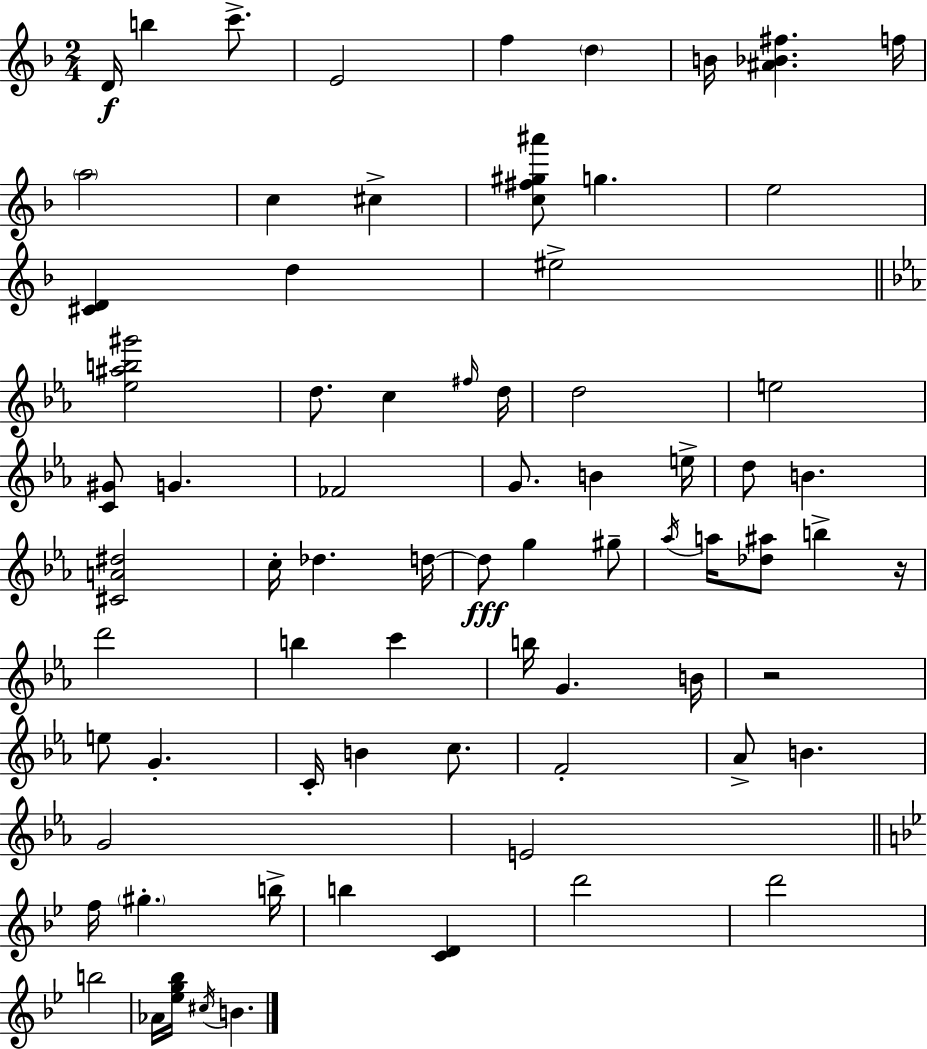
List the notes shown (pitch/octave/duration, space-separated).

D4/s B5/q C6/e. E4/h F5/q D5/q B4/s [A#4,Bb4,F#5]/q. F5/s A5/h C5/q C#5/q [C5,F#5,G#5,A#6]/e G5/q. E5/h [C#4,D4]/q D5/q E#5/h [Eb5,A#5,B5,G#6]/h D5/e. C5/q {F#5/s} D5/s D5/h E5/h [C4,G#4]/e G4/q. Fb4/h G4/e. B4/q E5/s D5/e B4/q. [C#4,A4,D#5]/h C5/s Db5/q. D5/s D5/e G5/q G#5/e {Ab5/s} A5/s [Db5,A#5]/e B5/q R/s D6/h B5/q C6/q B5/s G4/q. B4/s R/h E5/e G4/q. C4/s B4/q C5/e. F4/h Ab4/e B4/q. G4/h E4/h F5/s G#5/q. B5/s B5/q [C4,D4]/q D6/h D6/h B5/h Ab4/s [Eb5,G5,Bb5]/s {C#5/s} B4/q.